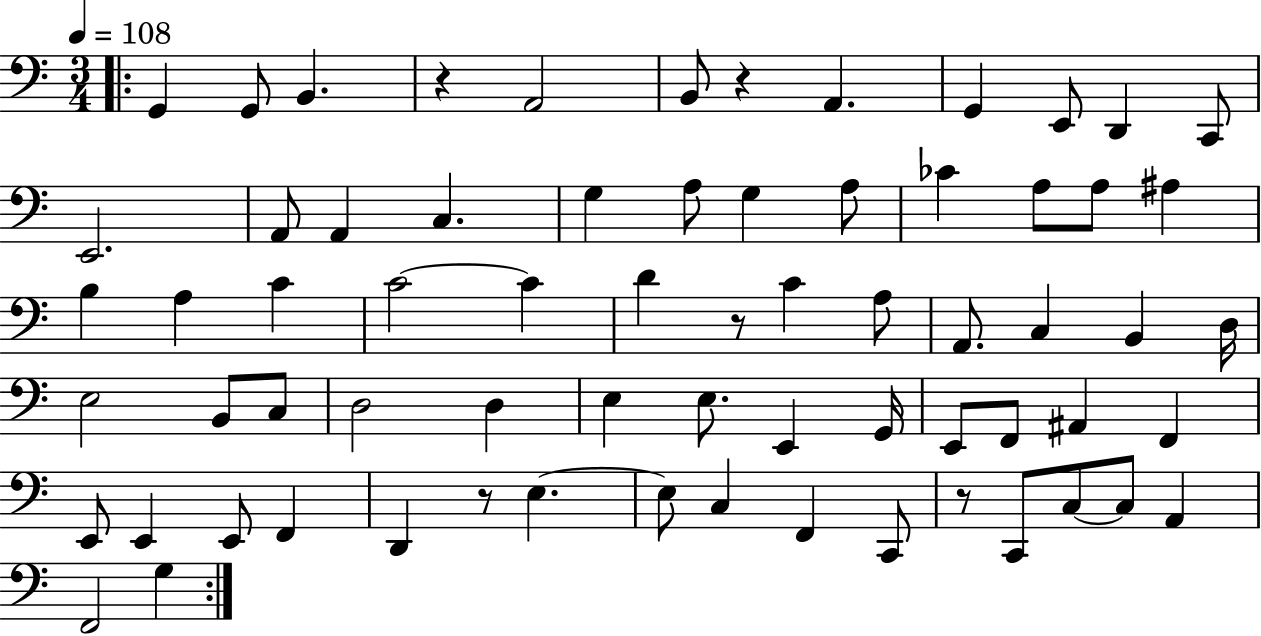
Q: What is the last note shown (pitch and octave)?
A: G3